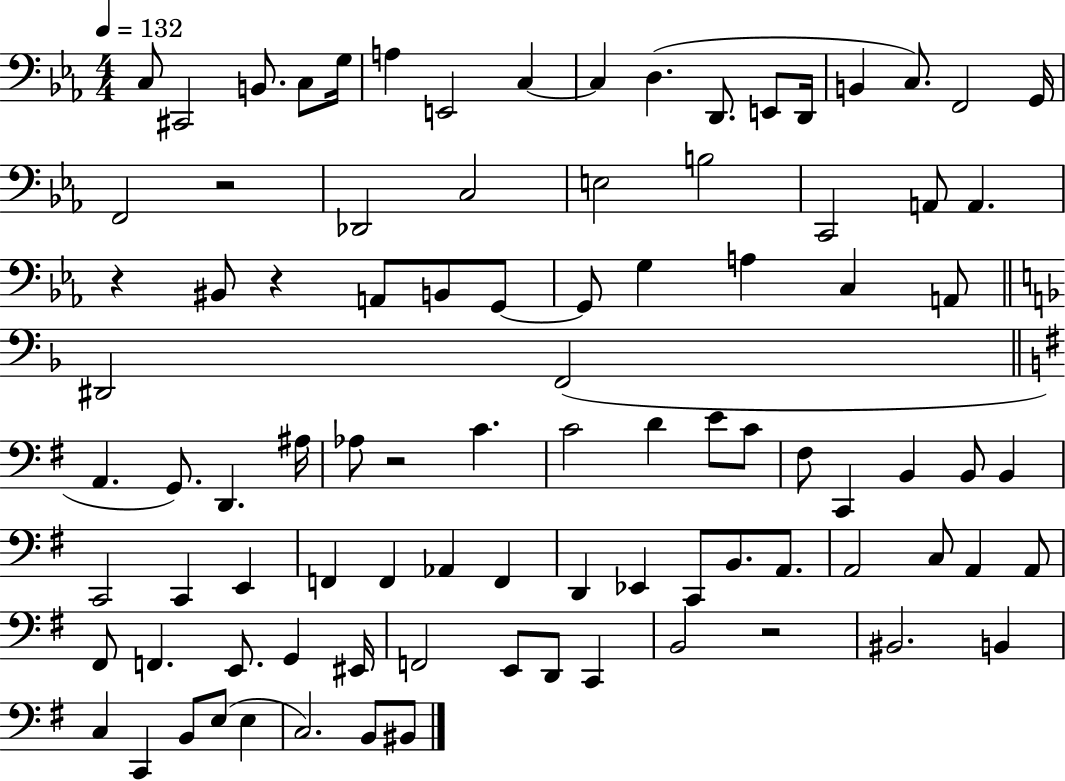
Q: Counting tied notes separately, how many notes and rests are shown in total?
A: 92